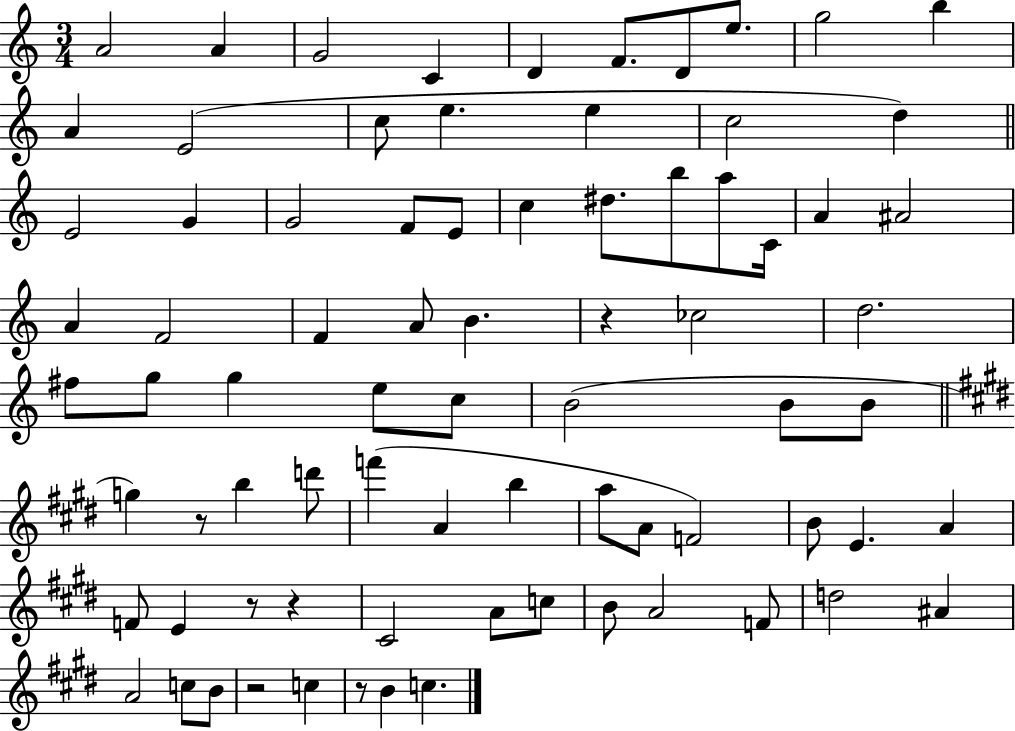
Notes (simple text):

A4/h A4/q G4/h C4/q D4/q F4/e. D4/e E5/e. G5/h B5/q A4/q E4/h C5/e E5/q. E5/q C5/h D5/q E4/h G4/q G4/h F4/e E4/e C5/q D#5/e. B5/e A5/e C4/s A4/q A#4/h A4/q F4/h F4/q A4/e B4/q. R/q Cb5/h D5/h. F#5/e G5/e G5/q E5/e C5/e B4/h B4/e B4/e G5/q R/e B5/q D6/e F6/q A4/q B5/q A5/e A4/e F4/h B4/e E4/q. A4/q F4/e E4/q R/e R/q C#4/h A4/e C5/e B4/e A4/h F4/e D5/h A#4/q A4/h C5/e B4/e R/h C5/q R/e B4/q C5/q.